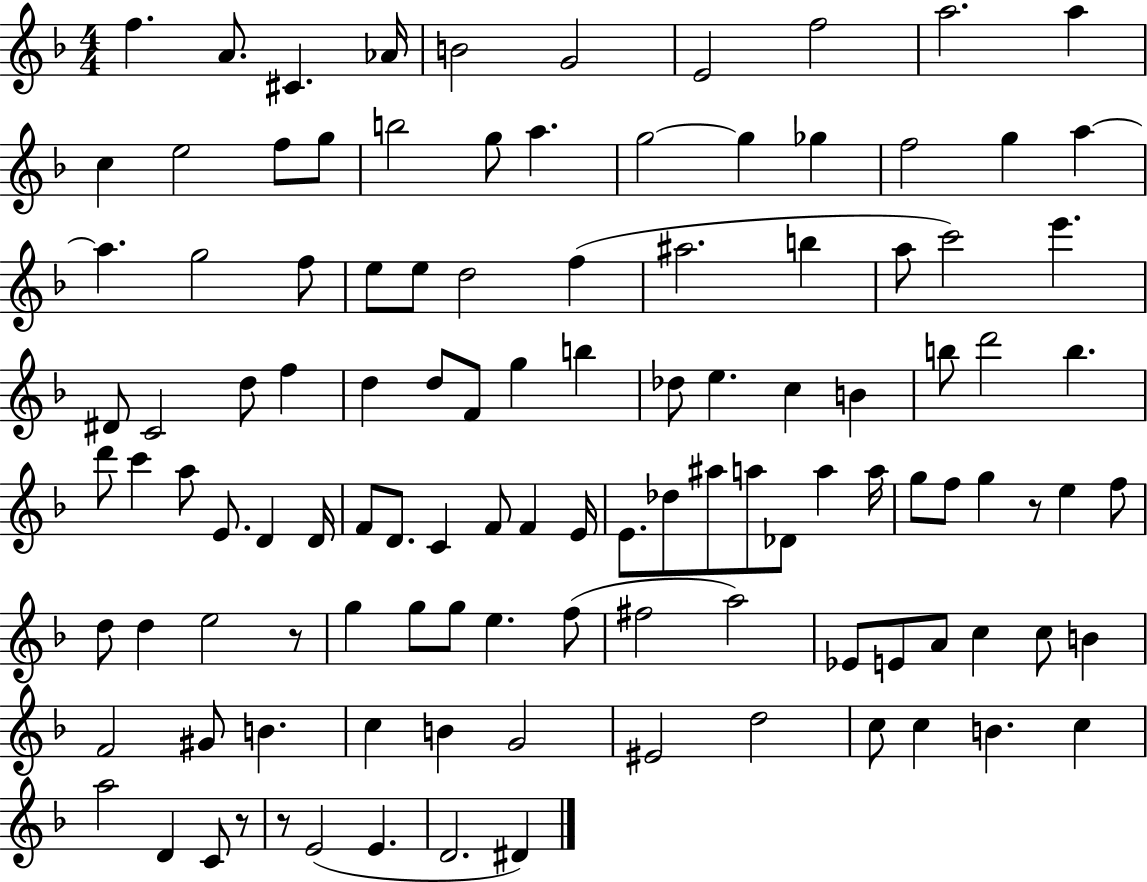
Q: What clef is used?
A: treble